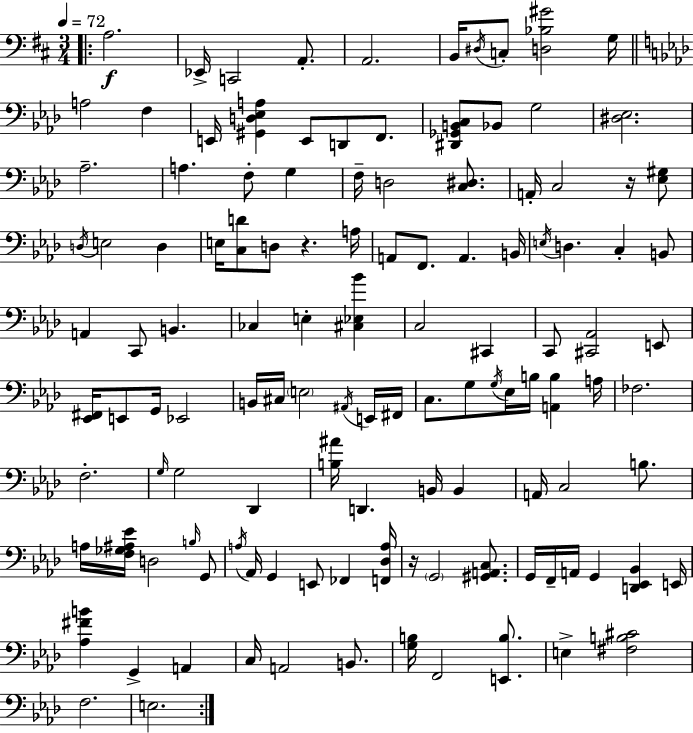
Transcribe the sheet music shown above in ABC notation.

X:1
T:
M:3/4
L:1/8
Q:1/4=72
K:D clef=bass
|: !f!A,6 | !accent!_E,,/2 =C,,4 .A,,3/2 | A,,6 | B,,/2 {/^D,/2} .=C, [=D,_B,^G]4 =G,/2 ||
K:Ab clef=bass
=A,4 F,2 | =E,,/2 [^G,,=D,_E,=A,]2 =E,, =D,, F,,3/2 | [^D,,_G,,=B,,C,] _B,, =G,4 | [^D,E,]6 |
!tenuto!A,6 | =A,3 .F, G,2 | !tenuto!F,/2 =D,4 [C,^D,]3/2 | .=A,,/2 C,4 z/2 [E,^G,] |
{/=D,/2} =E,4 =D,2 | =E,/2 [C,=D] =D, z3 =A,/2 | =A,, F,,3/2 =A,,3 =B,,/2 | {/=E,/2} =D,3 .C,2 =B,, |
=A,,2 C,, =B,,3 | _C,2 .=E,2 [^C,_E,B]2 | C,4 ^C,,2 | C,, [^C,,A,,]4 =E,, |
[E,,^F,,]/2 =E,, G,,/2 _E,,4 | =B,,/2 ^C,/2 =E,4 {/^A,,/2} =E,,/2 ^F,,/2 | C,3/2 G, {/G,/2} E,/2 =B,/2 [=A,,=B,]2 =A,/2 | _F,6 |
.F,6 | {G,/2} G,4 D,,2 | [=B,^A]/2 =D,,3 =B,,/2 =B,,2 | =A,,/2 C,4 =B,3/2 |
=A,/2 [F,_G,^A,E]/2 =D,4 {=B,/2} =G,, | {/=A,/2} _A,,/2 G,,2 =E,, _F,,2 [=F,,D,=A,]/2 | z/2 G,,4 [^G,,=A,,C,]3/2 | G,,/2 !tenuto!F,,/2 =A,,/2 G,,2 [=D,,E,,B,,]2 =E,,/2 |
[A,^F=B]2 !accent!G,,2 =A,,2 | C,/2 =A,,4 =B,,3/2 | [G,=B,]/2 F,,4 [=E,,=B,]3/2 | !accent!=E,2 [^F,=B,^C]4 |
F,6 | =E,6 :|